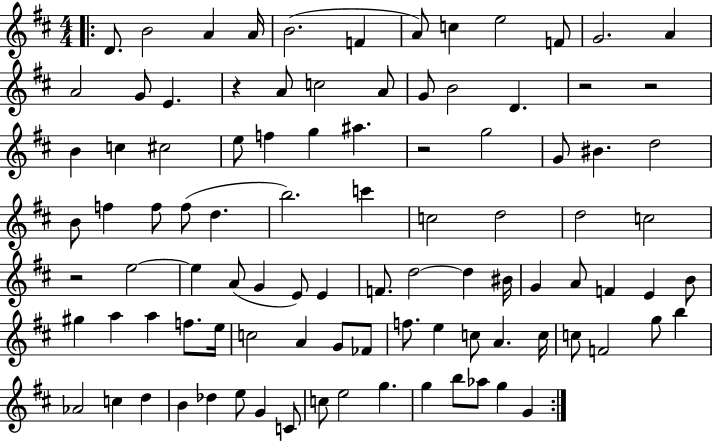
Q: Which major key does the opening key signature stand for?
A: D major